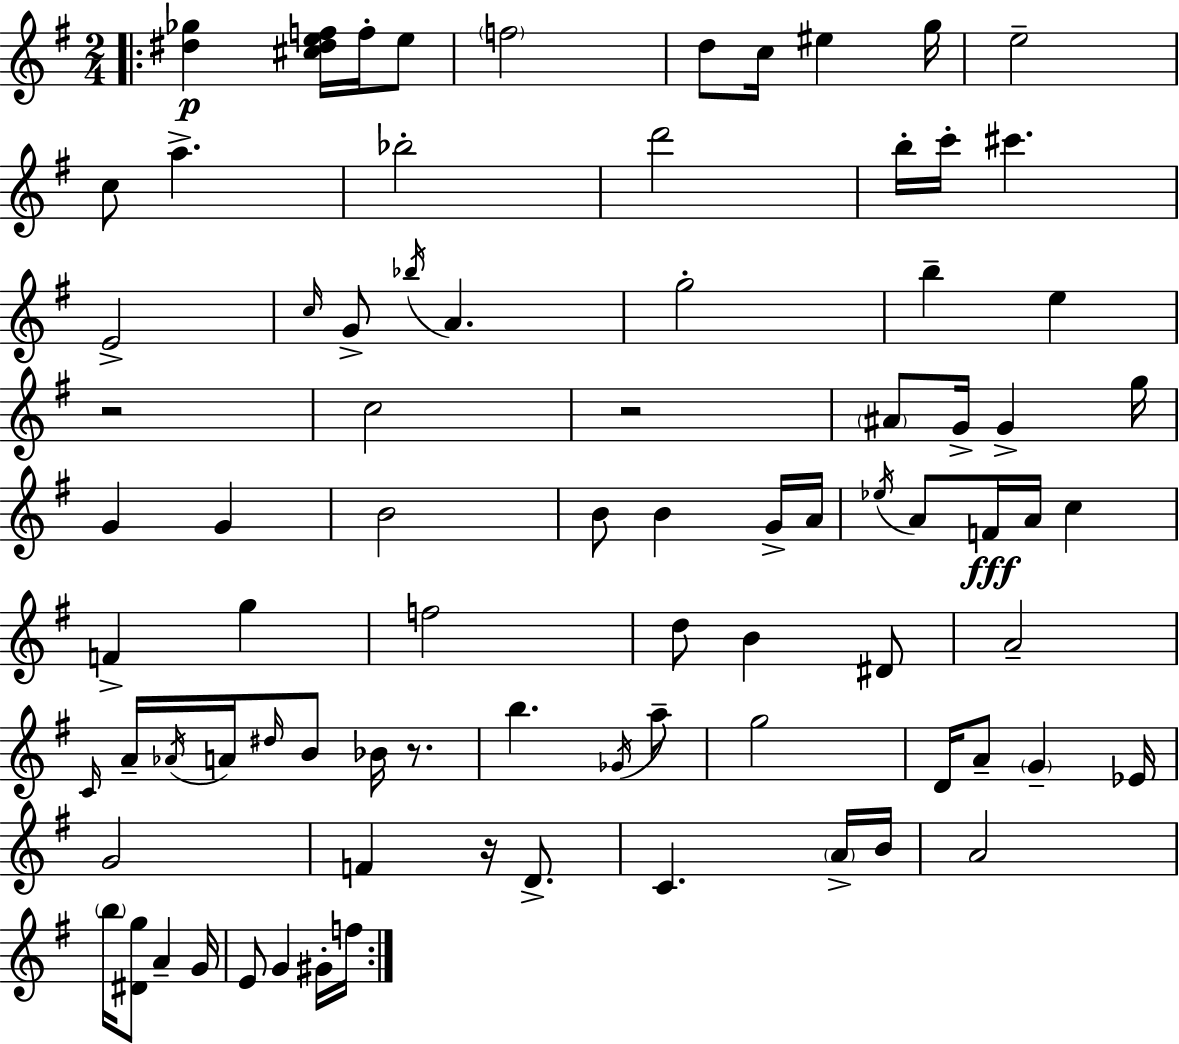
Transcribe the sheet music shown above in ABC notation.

X:1
T:
M:2/4
L:1/8
K:Em
|: !p![^d_g]2 [^c^de=f]/2 .=f/2 e | =f4 | d c/2 ^e2 g/2 | !tenuto!e4 |
c !accent!a3 | ._b4 | d'4 | .b/2 .c'/2 ^c'3 |
!accent!E4 | {c/2} !accent!G {/_b/2} A3 | .g4 | !tenuto!b2 e2 |
z4 | c4 | z4 | ^A !accent!G/2 !accent!G2 g/2 |
G2 G2 | B4 | B B2 !accent!G/2 A/2 | {/_e/2} A !fff!=F/2 A/2 c2 |
!accent!=F2 g2 | =f4 | d B2 ^D | !tenuto!A4 |
{C/2} !tenuto!A/2 {/_A/2} =A/2 {^d/2} B _B/2 z3/2 | b3 {/_G/2} !tenuto!a | g4 | D/2 !tenuto!A !tenuto!G2 _E/2 |
G4 | =F2 z/2 !accent!D3/2 | C3 !accent!A/2 B/2 | A4 |
b/2 [^Dg] !tenuto!A2 G/2 | E G2 .^G/2 =f/2 :|